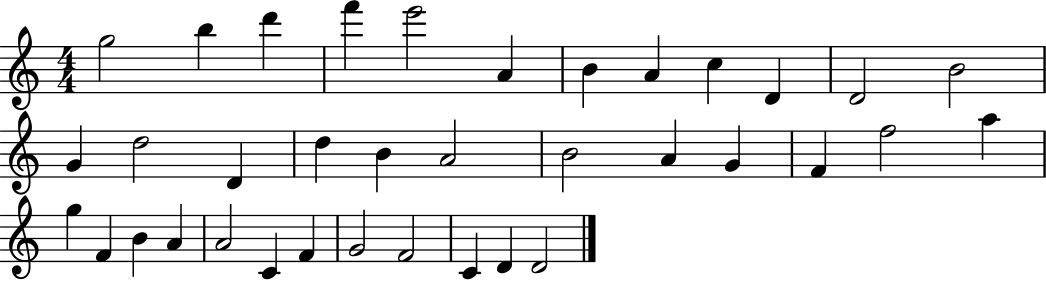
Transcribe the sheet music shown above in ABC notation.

X:1
T:
M:4/4
L:1/8
K:C
g4 b2 d'2 | f'2 e'4 A2 | B2 A2 c2 D2 | D4 B4 |
G2 d4 D2 | d2 B2 A4 | B4 A2 G2 | F2 f4 a2 |
g2 F2 B2 A2 | A4 C2 F2 | G4 F4 | C2 D2 D4 |]